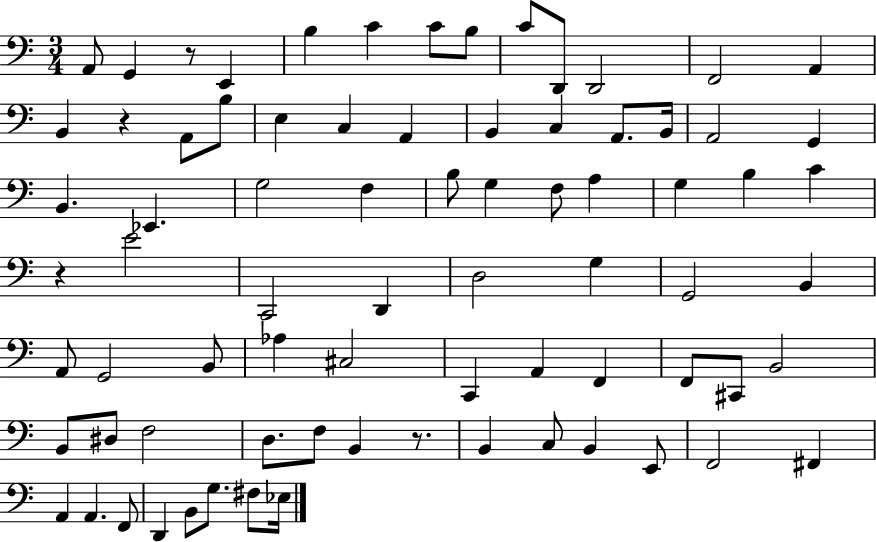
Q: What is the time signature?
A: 3/4